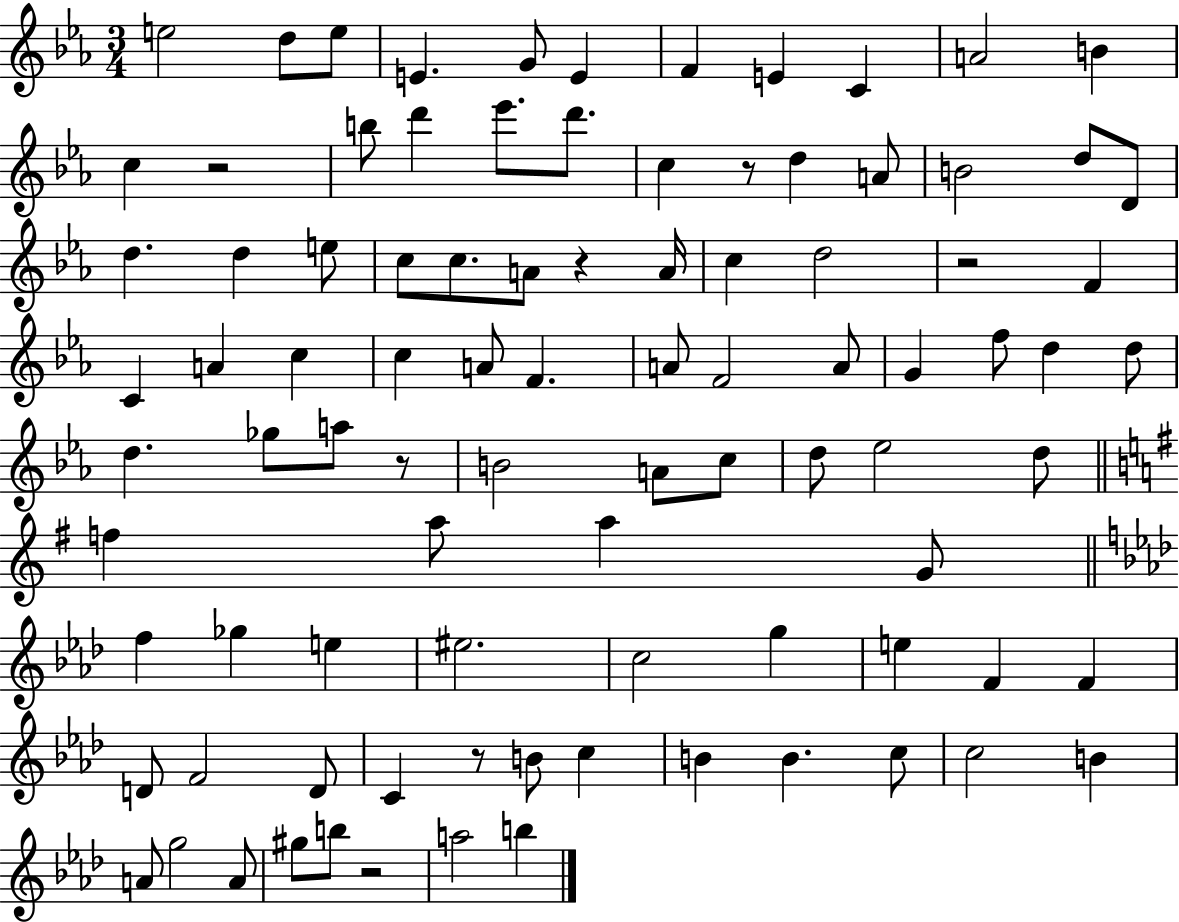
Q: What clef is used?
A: treble